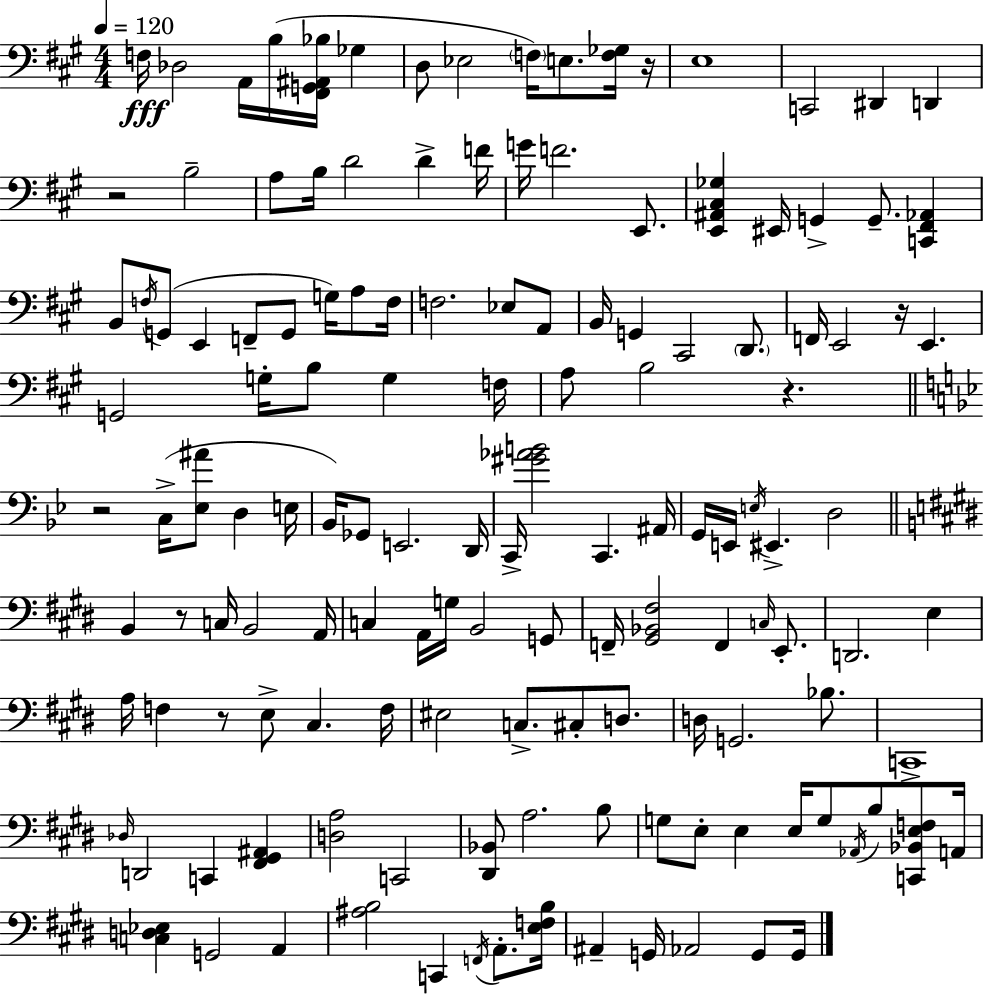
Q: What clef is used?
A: bass